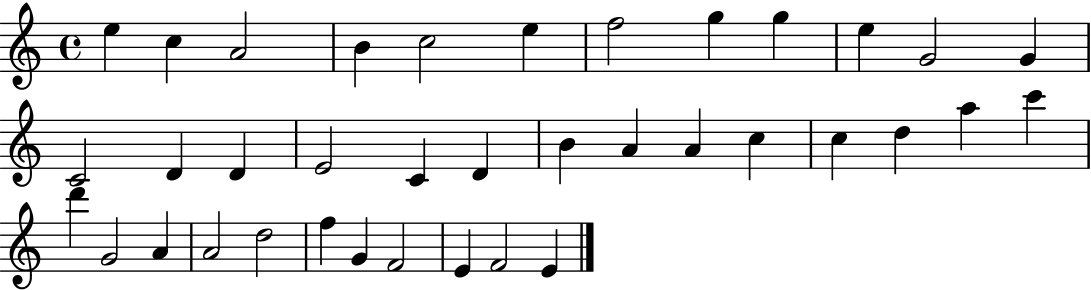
E5/q C5/q A4/h B4/q C5/h E5/q F5/h G5/q G5/q E5/q G4/h G4/q C4/h D4/q D4/q E4/h C4/q D4/q B4/q A4/q A4/q C5/q C5/q D5/q A5/q C6/q D6/q G4/h A4/q A4/h D5/h F5/q G4/q F4/h E4/q F4/h E4/q